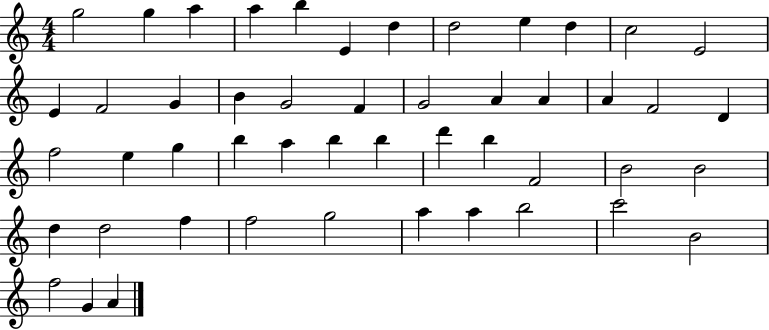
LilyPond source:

{
  \clef treble
  \numericTimeSignature
  \time 4/4
  \key c \major
  g''2 g''4 a''4 | a''4 b''4 e'4 d''4 | d''2 e''4 d''4 | c''2 e'2 | \break e'4 f'2 g'4 | b'4 g'2 f'4 | g'2 a'4 a'4 | a'4 f'2 d'4 | \break f''2 e''4 g''4 | b''4 a''4 b''4 b''4 | d'''4 b''4 f'2 | b'2 b'2 | \break d''4 d''2 f''4 | f''2 g''2 | a''4 a''4 b''2 | c'''2 b'2 | \break f''2 g'4 a'4 | \bar "|."
}